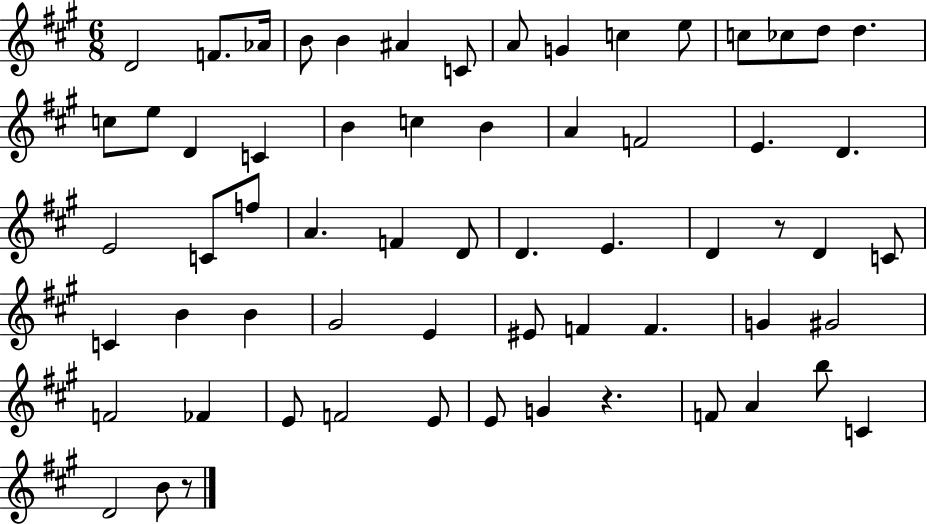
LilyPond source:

{
  \clef treble
  \numericTimeSignature
  \time 6/8
  \key a \major
  d'2 f'8. aes'16 | b'8 b'4 ais'4 c'8 | a'8 g'4 c''4 e''8 | c''8 ces''8 d''8 d''4. | \break c''8 e''8 d'4 c'4 | b'4 c''4 b'4 | a'4 f'2 | e'4. d'4. | \break e'2 c'8 f''8 | a'4. f'4 d'8 | d'4. e'4. | d'4 r8 d'4 c'8 | \break c'4 b'4 b'4 | gis'2 e'4 | eis'8 f'4 f'4. | g'4 gis'2 | \break f'2 fes'4 | e'8 f'2 e'8 | e'8 g'4 r4. | f'8 a'4 b''8 c'4 | \break d'2 b'8 r8 | \bar "|."
}